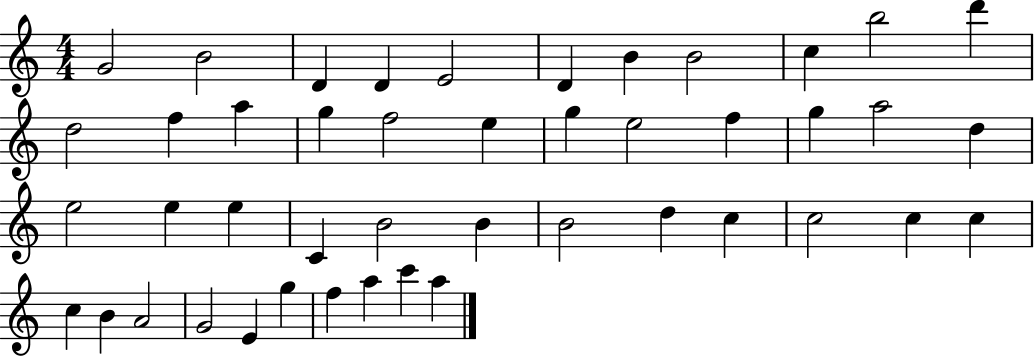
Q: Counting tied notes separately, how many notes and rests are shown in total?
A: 45